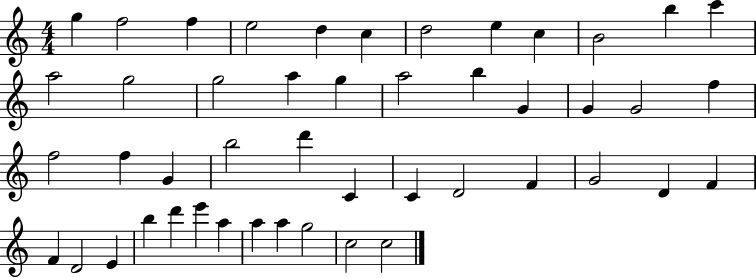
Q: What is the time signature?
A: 4/4